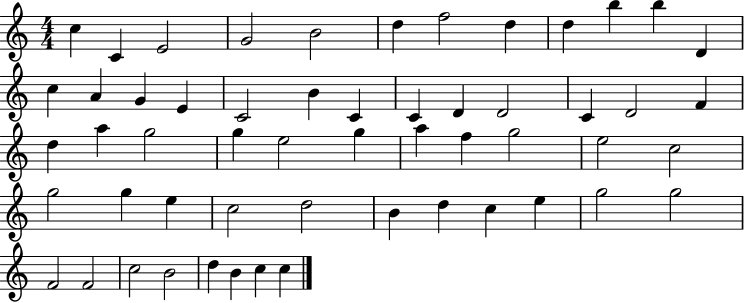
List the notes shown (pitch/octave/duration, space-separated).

C5/q C4/q E4/h G4/h B4/h D5/q F5/h D5/q D5/q B5/q B5/q D4/q C5/q A4/q G4/q E4/q C4/h B4/q C4/q C4/q D4/q D4/h C4/q D4/h F4/q D5/q A5/q G5/h G5/q E5/h G5/q A5/q F5/q G5/h E5/h C5/h G5/h G5/q E5/q C5/h D5/h B4/q D5/q C5/q E5/q G5/h G5/h F4/h F4/h C5/h B4/h D5/q B4/q C5/q C5/q